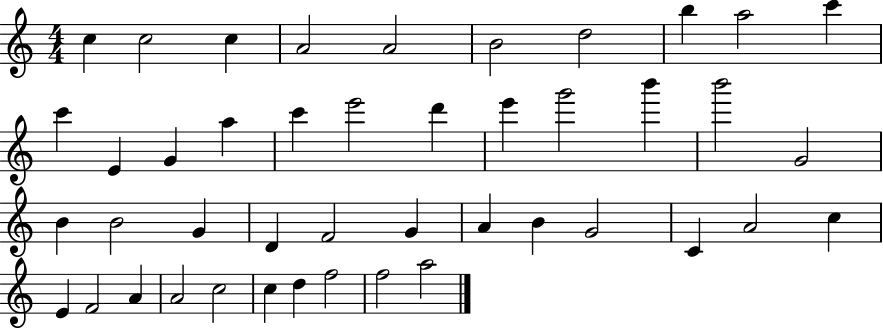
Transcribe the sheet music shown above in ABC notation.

X:1
T:
M:4/4
L:1/8
K:C
c2 c4 c2 | A4 A4 | B4 d4 | b2 a4 c'2 |
c'2 E2 G2 a2 | c'2 e'4 d'2 | e'2 g'4 b'2 | b'4 G4 |
B2 B4 G2 | D2 F4 G2 | A2 B2 G4 | C2 A4 c2 |
E2 F4 A2 | A4 c4 | c2 d2 f4 | f4 a4 |]